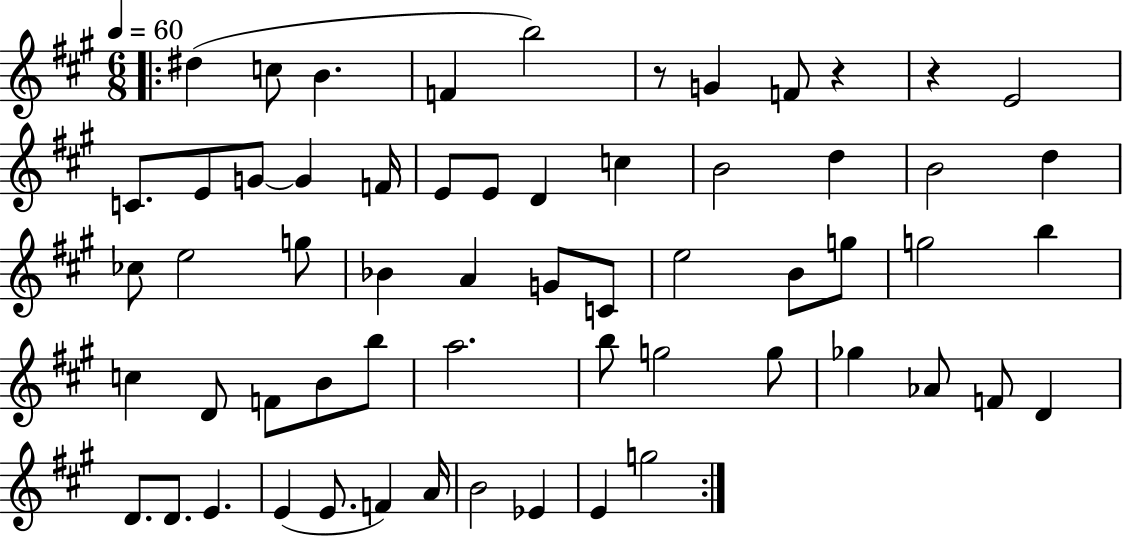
D#5/q C5/e B4/q. F4/q B5/h R/e G4/q F4/e R/q R/q E4/h C4/e. E4/e G4/e G4/q F4/s E4/e E4/e D4/q C5/q B4/h D5/q B4/h D5/q Cb5/e E5/h G5/e Bb4/q A4/q G4/e C4/e E5/h B4/e G5/e G5/h B5/q C5/q D4/e F4/e B4/e B5/e A5/h. B5/e G5/h G5/e Gb5/q Ab4/e F4/e D4/q D4/e. D4/e. E4/q. E4/q E4/e. F4/q A4/s B4/h Eb4/q E4/q G5/h